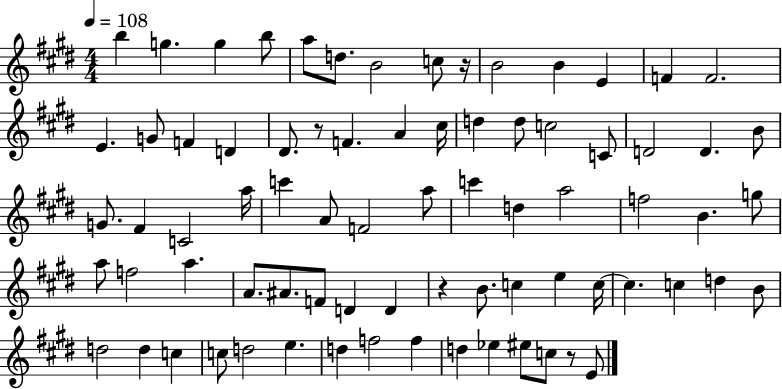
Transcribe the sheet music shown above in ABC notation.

X:1
T:
M:4/4
L:1/8
Q:1/4=108
K:E
b2 =g3 =g2 b | a =d3/2 B4 =c z/2 | B4 B2 E2 | =F2 =F6 |
E3 =G =F2 =D2 | D3/2 z =F3 A2 c/2 | =d2 =d =c4 =C | =D4 =D3 B |
=G3/2 F2 =C4 a/2 | =c'2 A =F4 a | =c'2 =d2 a4 | =f4 B3 =g |
a =f4 a3 | A3/2 ^A3/2 =F =D2 =D2 | z2 B3/2 =c2 e2 =c/2- | =c3 =c2 =d2 B |
=d4 =d2 =c2 | =c =d4 e3 | =d2 =f4 =f2 | =d2 _e2 ^e =c z =E |]